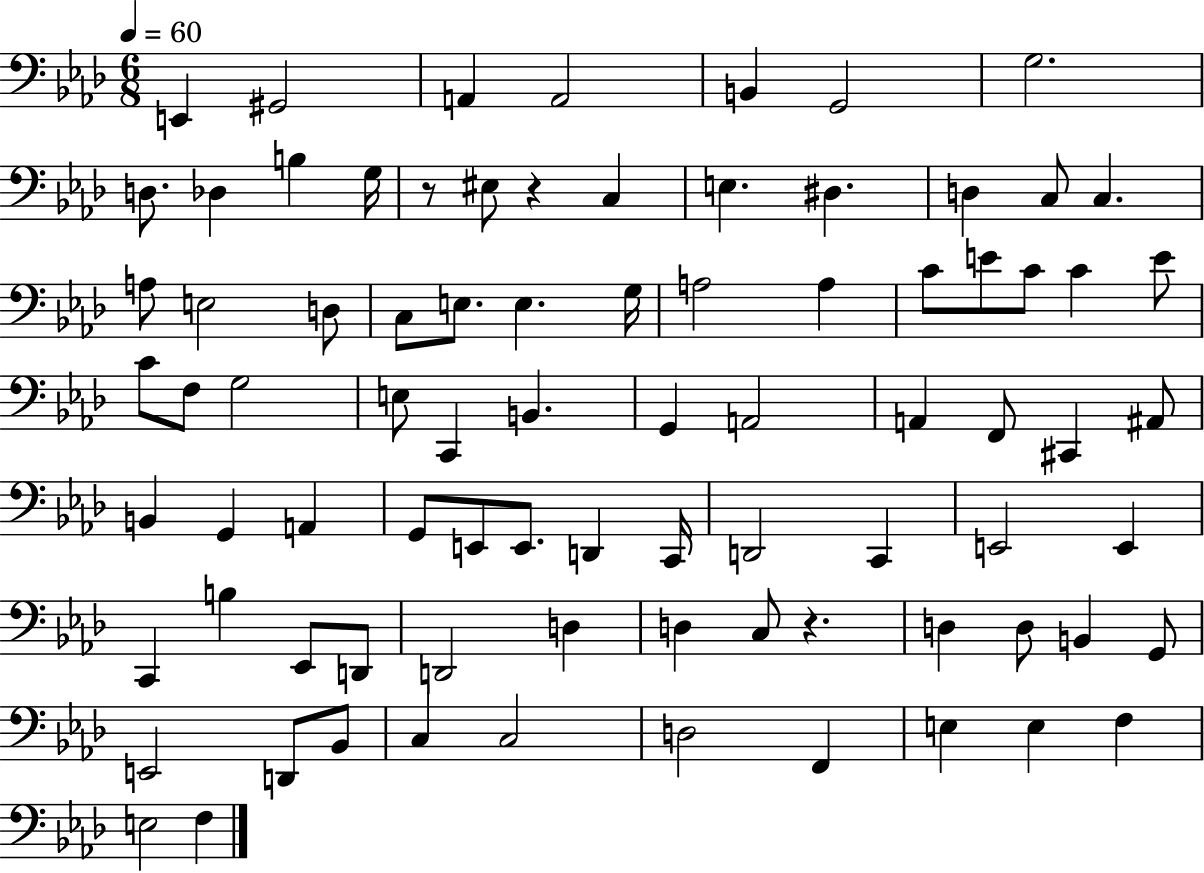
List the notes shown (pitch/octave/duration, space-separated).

E2/q G#2/h A2/q A2/h B2/q G2/h G3/h. D3/e. Db3/q B3/q G3/s R/e E#3/e R/q C3/q E3/q. D#3/q. D3/q C3/e C3/q. A3/e E3/h D3/e C3/e E3/e. E3/q. G3/s A3/h A3/q C4/e E4/e C4/e C4/q E4/e C4/e F3/e G3/h E3/e C2/q B2/q. G2/q A2/h A2/q F2/e C#2/q A#2/e B2/q G2/q A2/q G2/e E2/e E2/e. D2/q C2/s D2/h C2/q E2/h E2/q C2/q B3/q Eb2/e D2/e D2/h D3/q D3/q C3/e R/q. D3/q D3/e B2/q G2/e E2/h D2/e Bb2/e C3/q C3/h D3/h F2/q E3/q E3/q F3/q E3/h F3/q